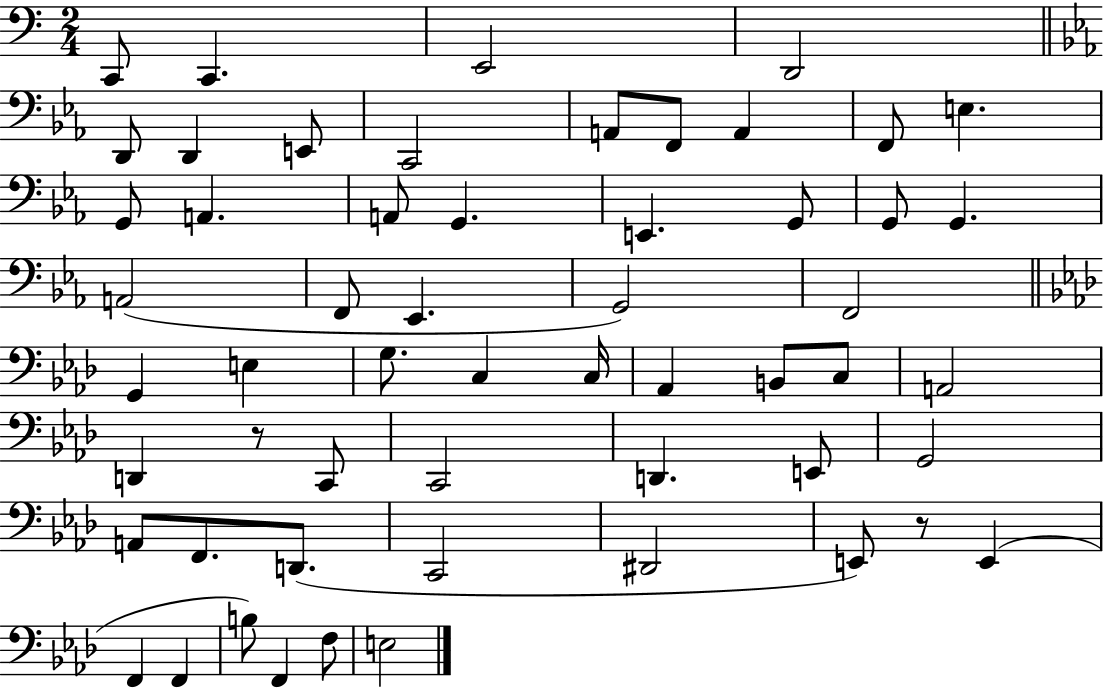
C2/e C2/q. E2/h D2/h D2/e D2/q E2/e C2/h A2/e F2/e A2/q F2/e E3/q. G2/e A2/q. A2/e G2/q. E2/q. G2/e G2/e G2/q. A2/h F2/e Eb2/q. G2/h F2/h G2/q E3/q G3/e. C3/q C3/s Ab2/q B2/e C3/e A2/h D2/q R/e C2/e C2/h D2/q. E2/e G2/h A2/e F2/e. D2/e. C2/h D#2/h E2/e R/e E2/q F2/q F2/q B3/e F2/q F3/e E3/h